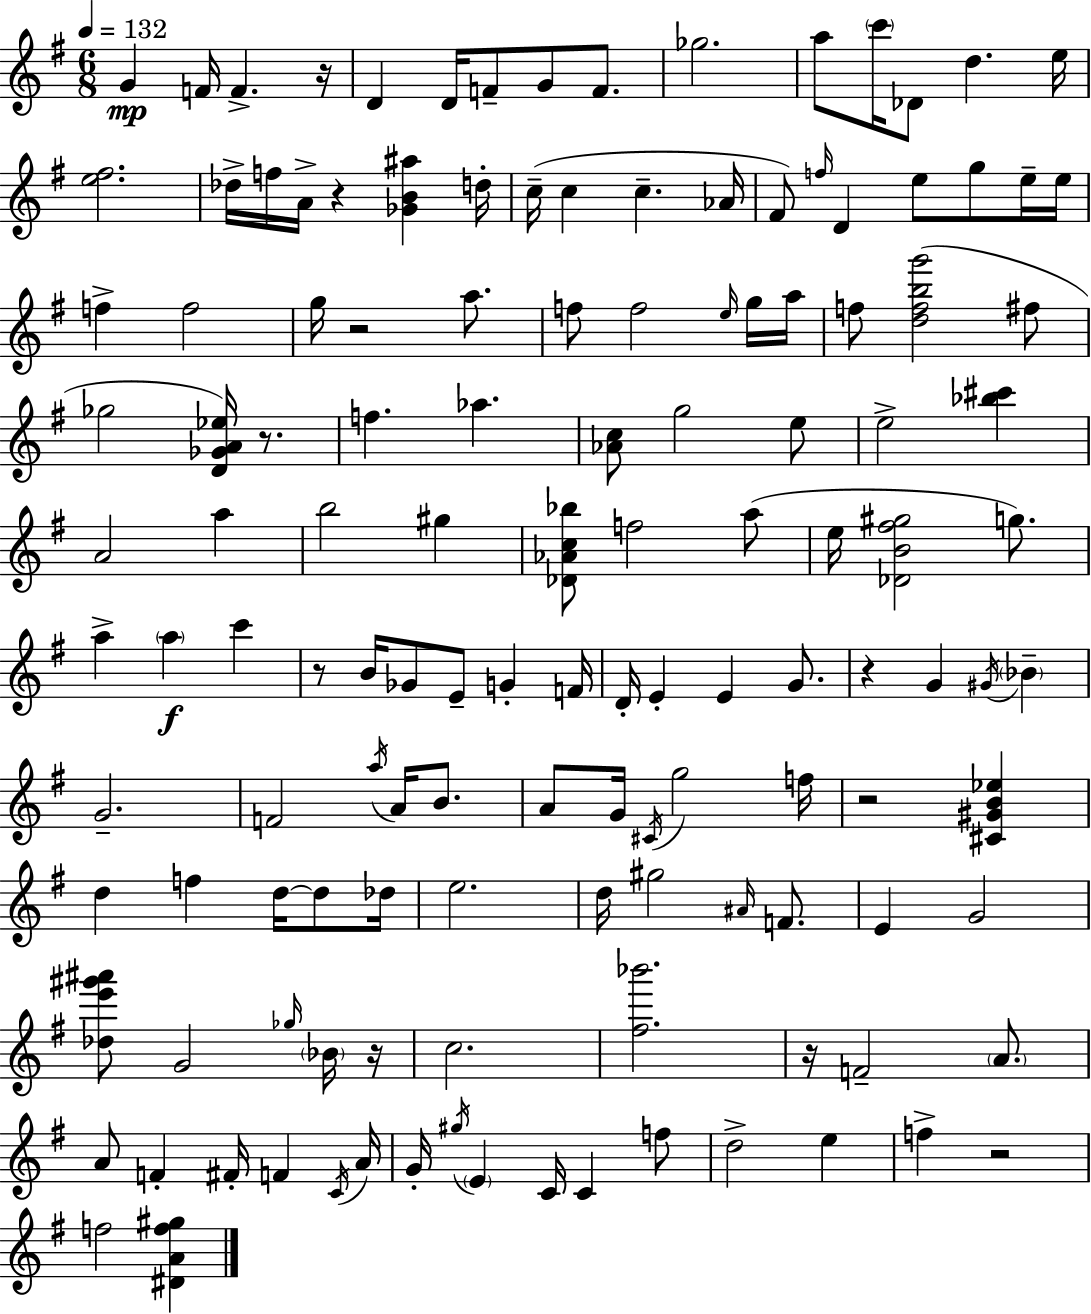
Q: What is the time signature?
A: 6/8